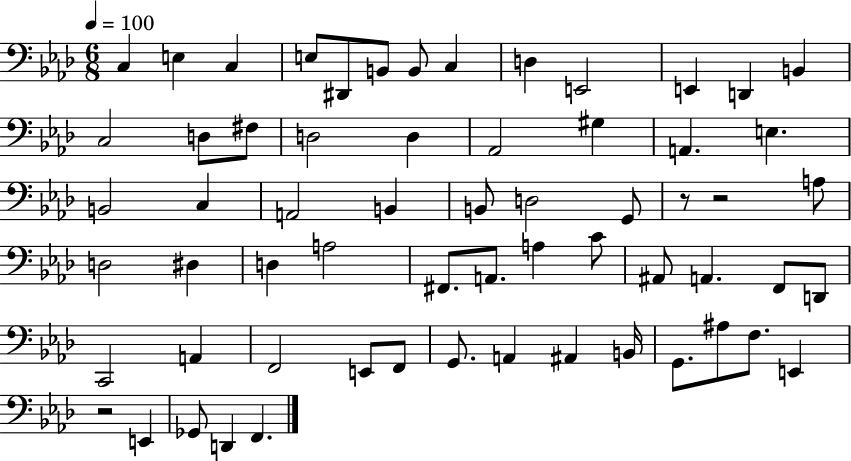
X:1
T:
M:6/8
L:1/8
Q:1/4=100
K:Ab clef=bass
C,2 =E,2 C,2 | =E, ^D,, =B,, =B,, C,2 | =D,2 =E,,4 | =E,,2 =D,,2 =B,,2 |
C,4 =D, ^F, | =D,4 =D,2 | A,,4 ^G,2 | =A,,3 =E,3 |
=B,,4 C,2 | =A,,4 =B,,2 | =B,, =D,4 G,, | z z4 =A, |
=D,4 ^D,2 | =D,2 =A,4 | ^F,,3/2 =A,,3/2 =A,2 C | ^A,, =A,,3 F,, =D,, |
C,,4 =A,,2 | F,,4 =E,, F,, | G,,3/2 =A,,2 ^A,,2 =B,,/2 | G,,3/2 ^A, F,3/2 =E,,2 |
z4 =E,,2 | _G,, =D,,2 F,,3 |]